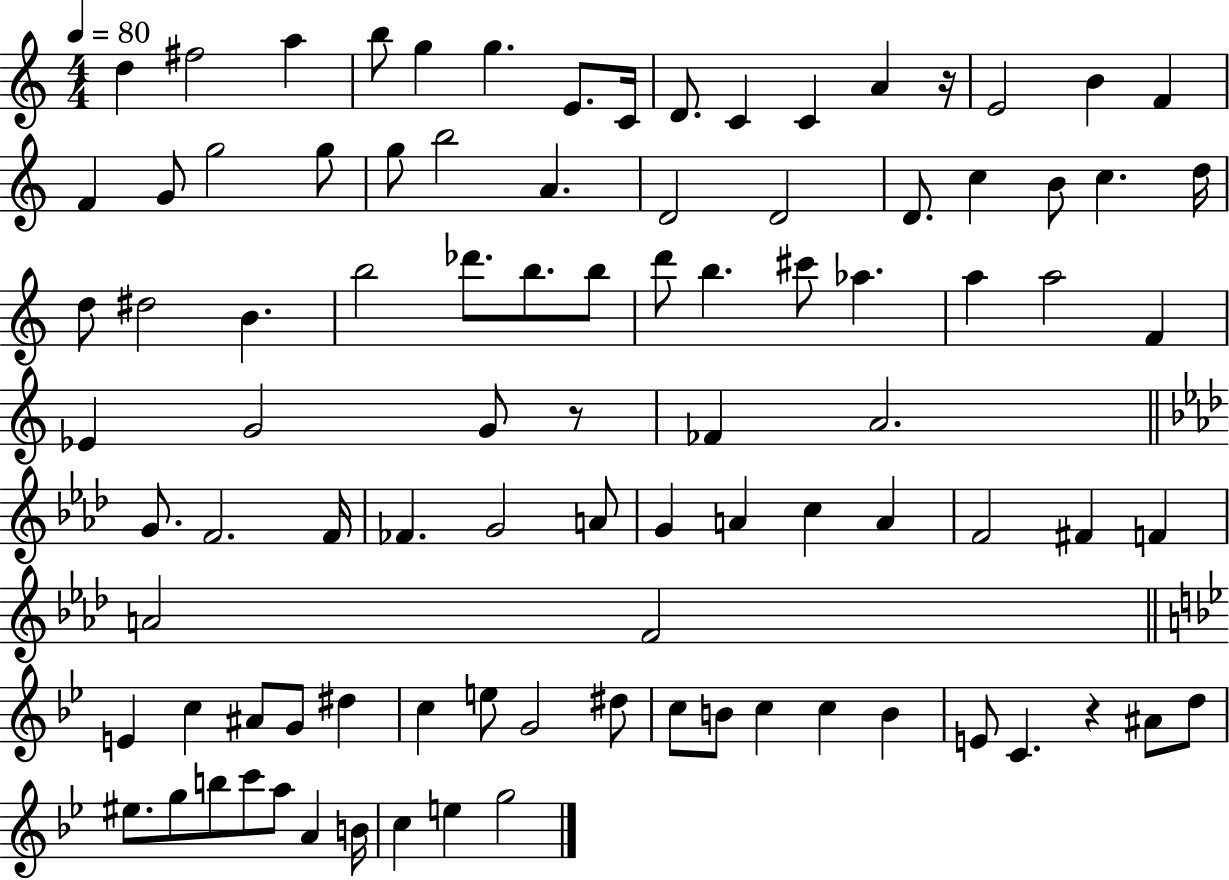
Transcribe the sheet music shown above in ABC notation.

X:1
T:
M:4/4
L:1/8
Q:1/4=80
K:C
d2 ^f4 a2 | b g2 g3 E3/2 C/2 | D3/2 C2 C2 A2 z/2 | E4 B2 F2 |
F2 G g4 g | g b4 A3 | D4 D4 | D3/2 c2 B c3 d/2 |
d ^d4 B3 | b4 _d'3/2 b3/2 b | d' b3 ^c' _a3 | a2 a4 F2 |
_E2 G4 G z | _F2 A6 ||
K:Ab
G3/2 F6 F/2 | _F3 G4 =A | G2 =A2 c2 =A2 | F4 ^F2 =F2 |
=A4 F4 ||
K:Gm
=E2 c2 ^A G ^d2 | c2 =e G4 ^d | c =B c2 c2 =B2 | =E C3 z2 ^A d |
^e3/2 g =b c' a A2 =B/2 | c2 =e2 g4 |]